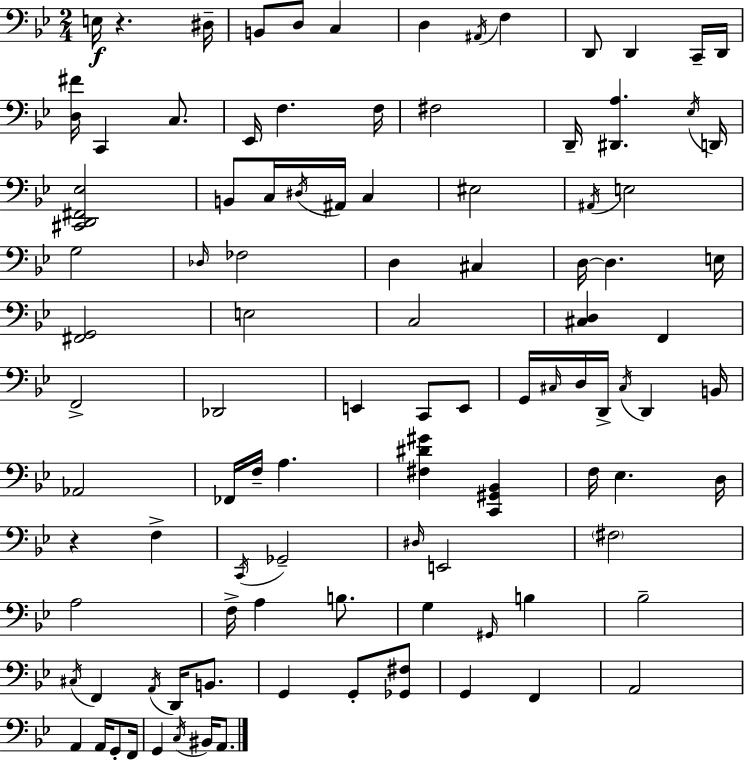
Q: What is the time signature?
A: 2/4